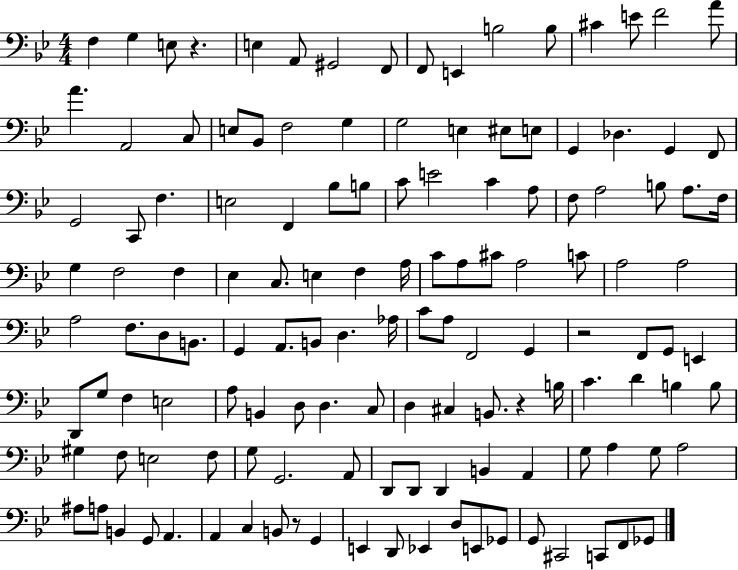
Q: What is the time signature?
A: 4/4